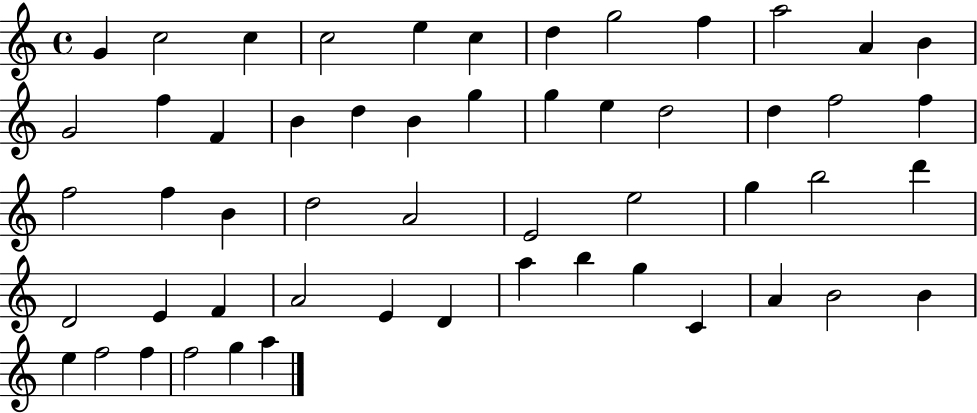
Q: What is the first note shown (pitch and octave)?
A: G4